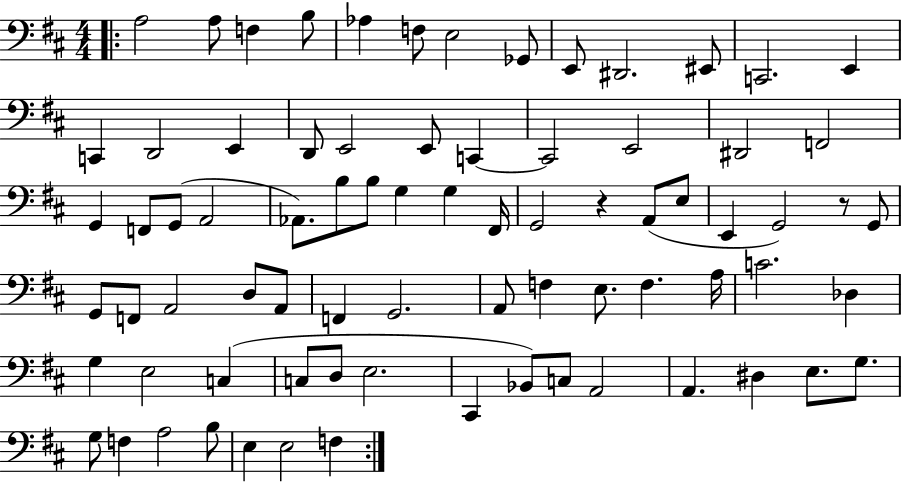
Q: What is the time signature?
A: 4/4